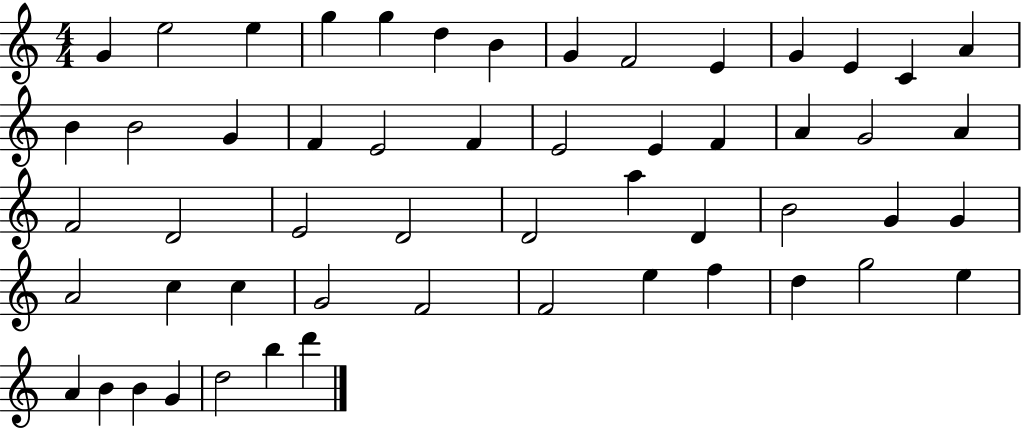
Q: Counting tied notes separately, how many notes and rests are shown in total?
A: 54